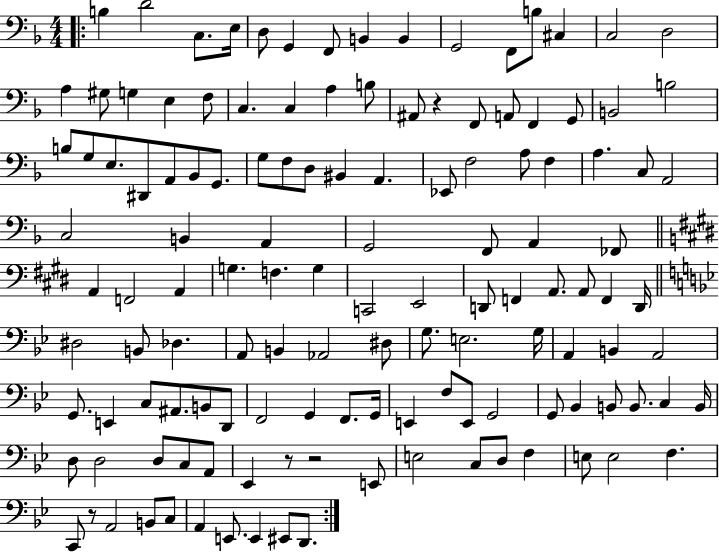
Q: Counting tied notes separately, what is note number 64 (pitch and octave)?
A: C2